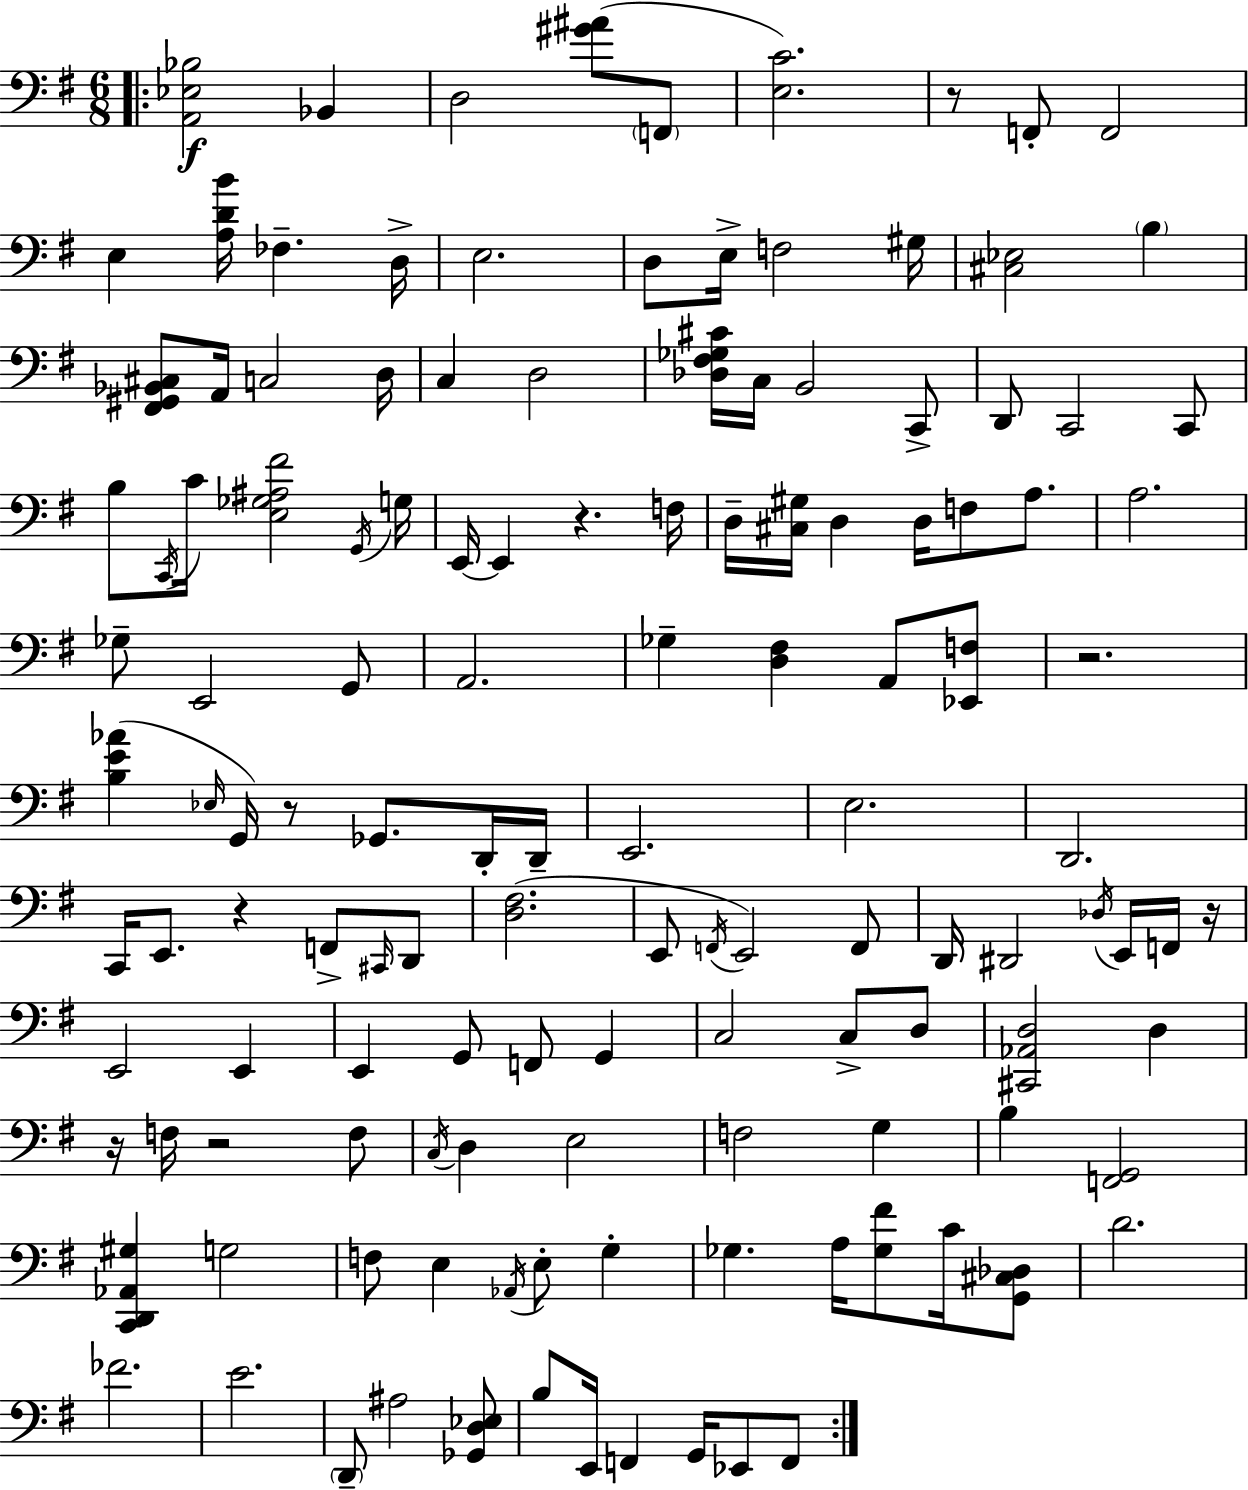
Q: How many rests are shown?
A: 8